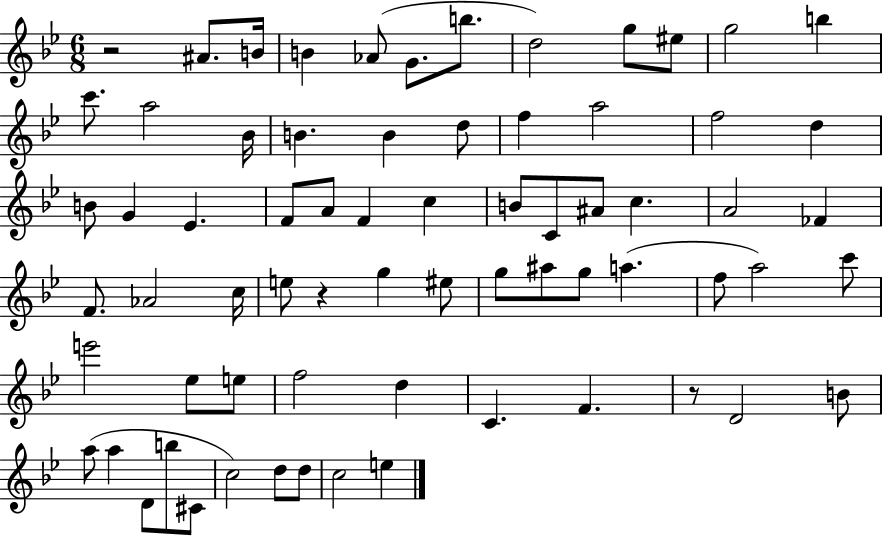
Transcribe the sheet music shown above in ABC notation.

X:1
T:
M:6/8
L:1/8
K:Bb
z4 ^A3/2 =B/2 | =B2 (_A G3/2 =b3/2 | d4) g ^e | g4 =b2 |
c'3/2 a4 B/2 | =B3 =B2 d | f2 a4 | f4 d2 |
=B G2 E3 | F A F2 c2 | =B C ^A c3 | A4 _F2 |
F3/2 _A4 c/2 | =e z2 g2 ^e | g ^a g (=a3 | f a4) c' |
=e'4 _e =e | f4 d2 | C3 F3 | z D4 =B |
(a a2 D =b ^C | c4) d d | c4 =e2 |]